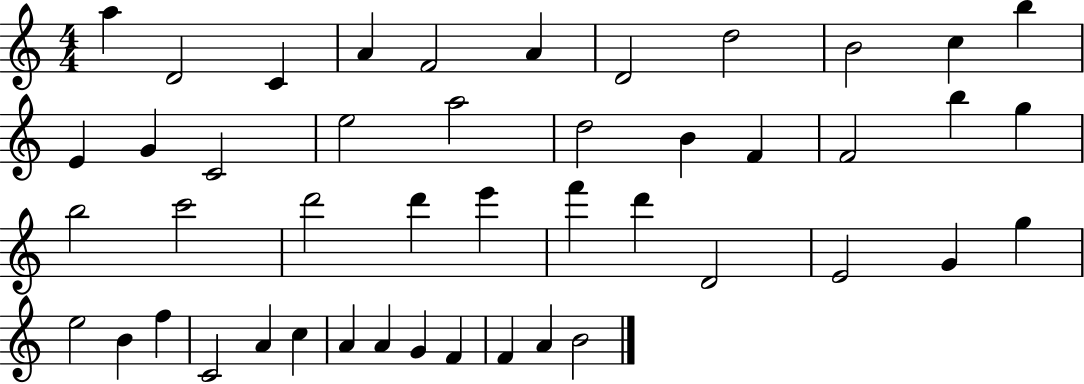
A5/q D4/h C4/q A4/q F4/h A4/q D4/h D5/h B4/h C5/q B5/q E4/q G4/q C4/h E5/h A5/h D5/h B4/q F4/q F4/h B5/q G5/q B5/h C6/h D6/h D6/q E6/q F6/q D6/q D4/h E4/h G4/q G5/q E5/h B4/q F5/q C4/h A4/q C5/q A4/q A4/q G4/q F4/q F4/q A4/q B4/h